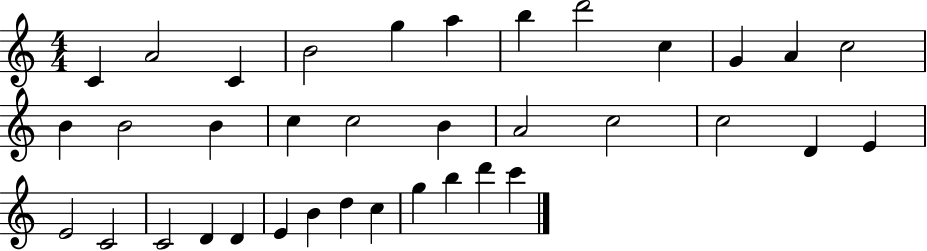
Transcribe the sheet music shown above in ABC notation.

X:1
T:
M:4/4
L:1/8
K:C
C2 A4 C2 | B4 g2 a2 | b2 d'4 c2 | G2 A2 c4 |
B2 B4 B2 | c2 c4 B2 | A4 c4 | c4 D2 E2 |
E4 C4 | C4 D2 D2 | E2 B2 d2 c2 | g2 b2 d'2 c'2 |]